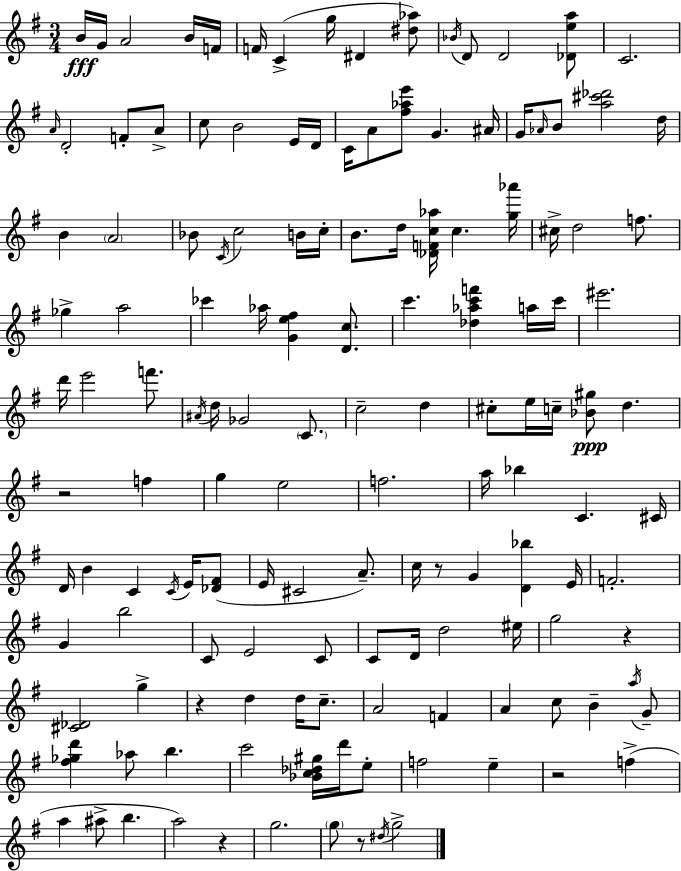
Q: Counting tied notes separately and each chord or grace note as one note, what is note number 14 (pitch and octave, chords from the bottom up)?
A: [Db4,E5,A5]